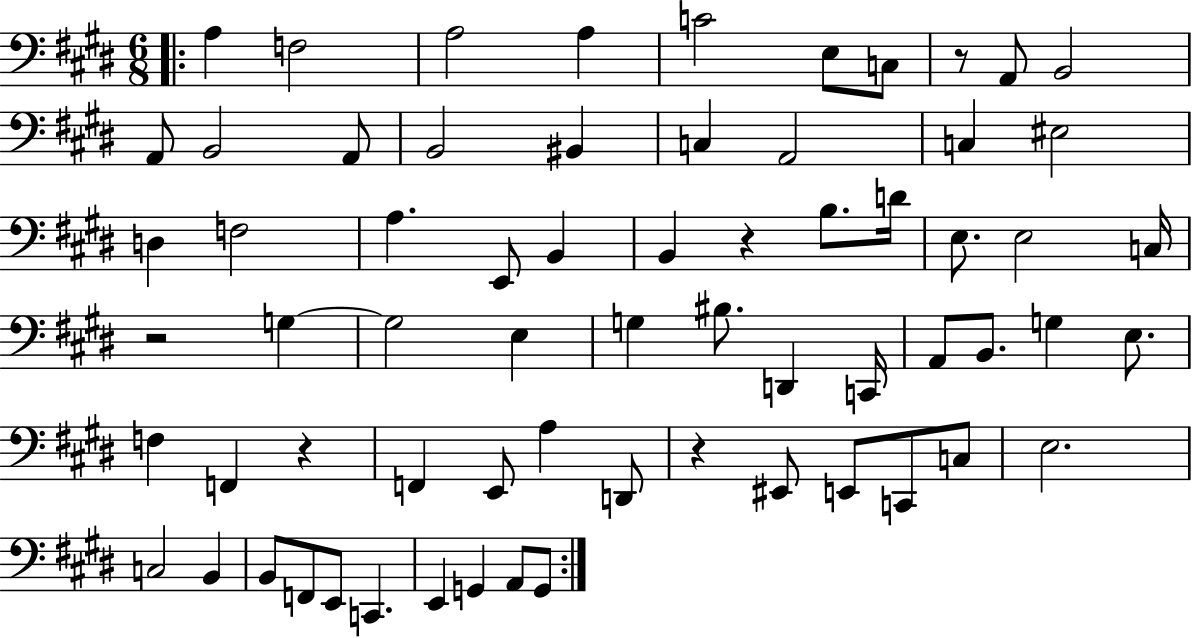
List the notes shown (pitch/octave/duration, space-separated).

A3/q F3/h A3/h A3/q C4/h E3/e C3/e R/e A2/e B2/h A2/e B2/h A2/e B2/h B#2/q C3/q A2/h C3/q E#3/h D3/q F3/h A3/q. E2/e B2/q B2/q R/q B3/e. D4/s E3/e. E3/h C3/s R/h G3/q G3/h E3/q G3/q B#3/e. D2/q C2/s A2/e B2/e. G3/q E3/e. F3/q F2/q R/q F2/q E2/e A3/q D2/e R/q E#2/e E2/e C2/e C3/e E3/h. C3/h B2/q B2/e F2/e E2/e C2/q. E2/q G2/q A2/e G2/e